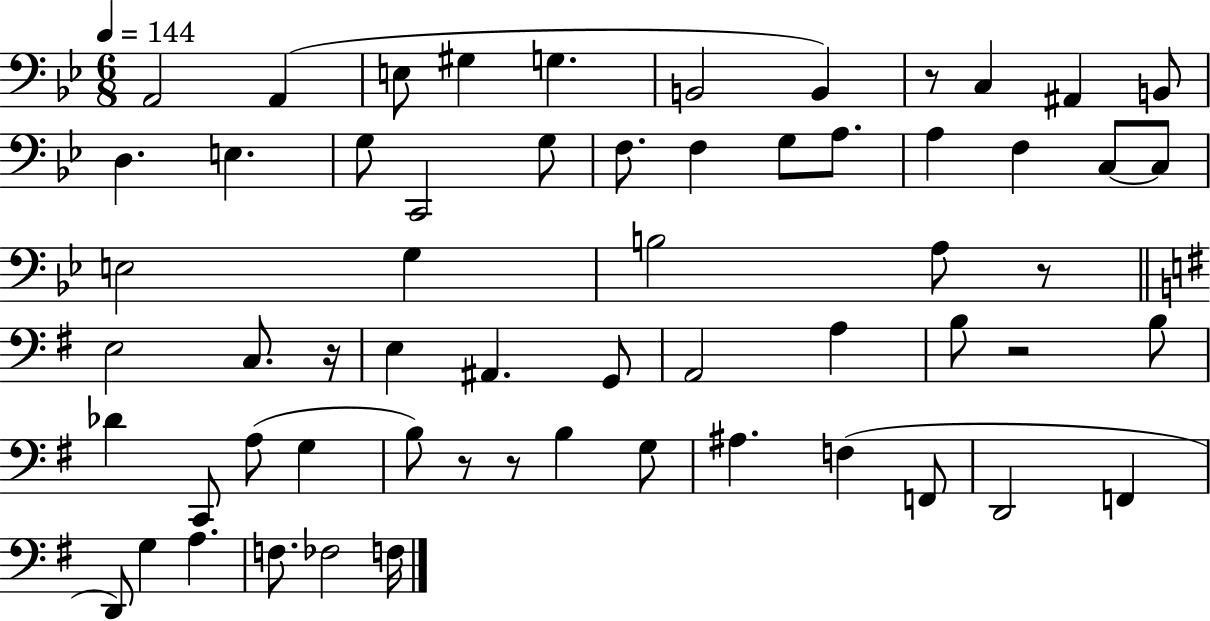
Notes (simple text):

A2/h A2/q E3/e G#3/q G3/q. B2/h B2/q R/e C3/q A#2/q B2/e D3/q. E3/q. G3/e C2/h G3/e F3/e. F3/q G3/e A3/e. A3/q F3/q C3/e C3/e E3/h G3/q B3/h A3/e R/e E3/h C3/e. R/s E3/q A#2/q. G2/e A2/h A3/q B3/e R/h B3/e Db4/q C2/e A3/e G3/q B3/e R/e R/e B3/q G3/e A#3/q. F3/q F2/e D2/h F2/q D2/e G3/q A3/q. F3/e. Fb3/h F3/s